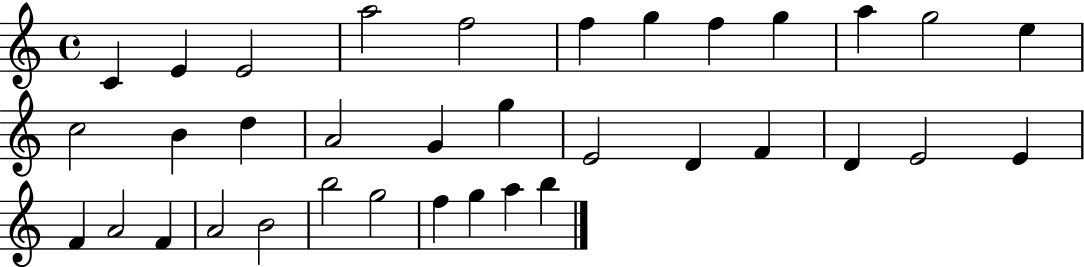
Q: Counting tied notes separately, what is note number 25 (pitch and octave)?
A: F4